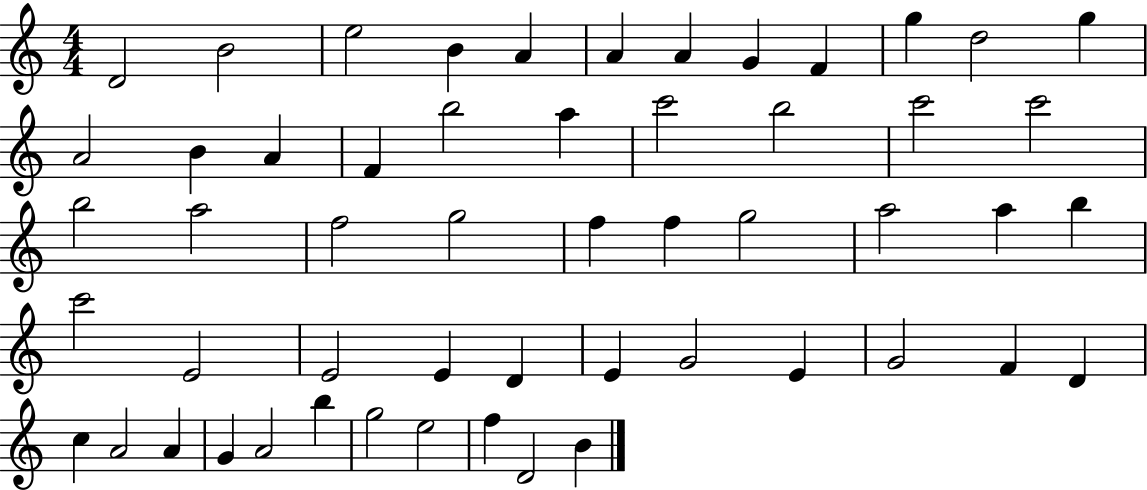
X:1
T:
M:4/4
L:1/8
K:C
D4 B4 | e4 B2 A2 | A2 A2 G2 F2 | g2 d4 g2 |
A4 B2 A2 | F2 b4 a2 | c'4 b4 | c'4 c'4 |
b4 a4 | f4 g4 | f2 f2 g4 | a4 a2 b2 |
c'4 E4 | E4 E2 D2 | E2 G4 E2 | G4 F2 D2 |
c2 A4 A2 | G2 A4 b2 | g4 e4 | f2 D4 B2 |]